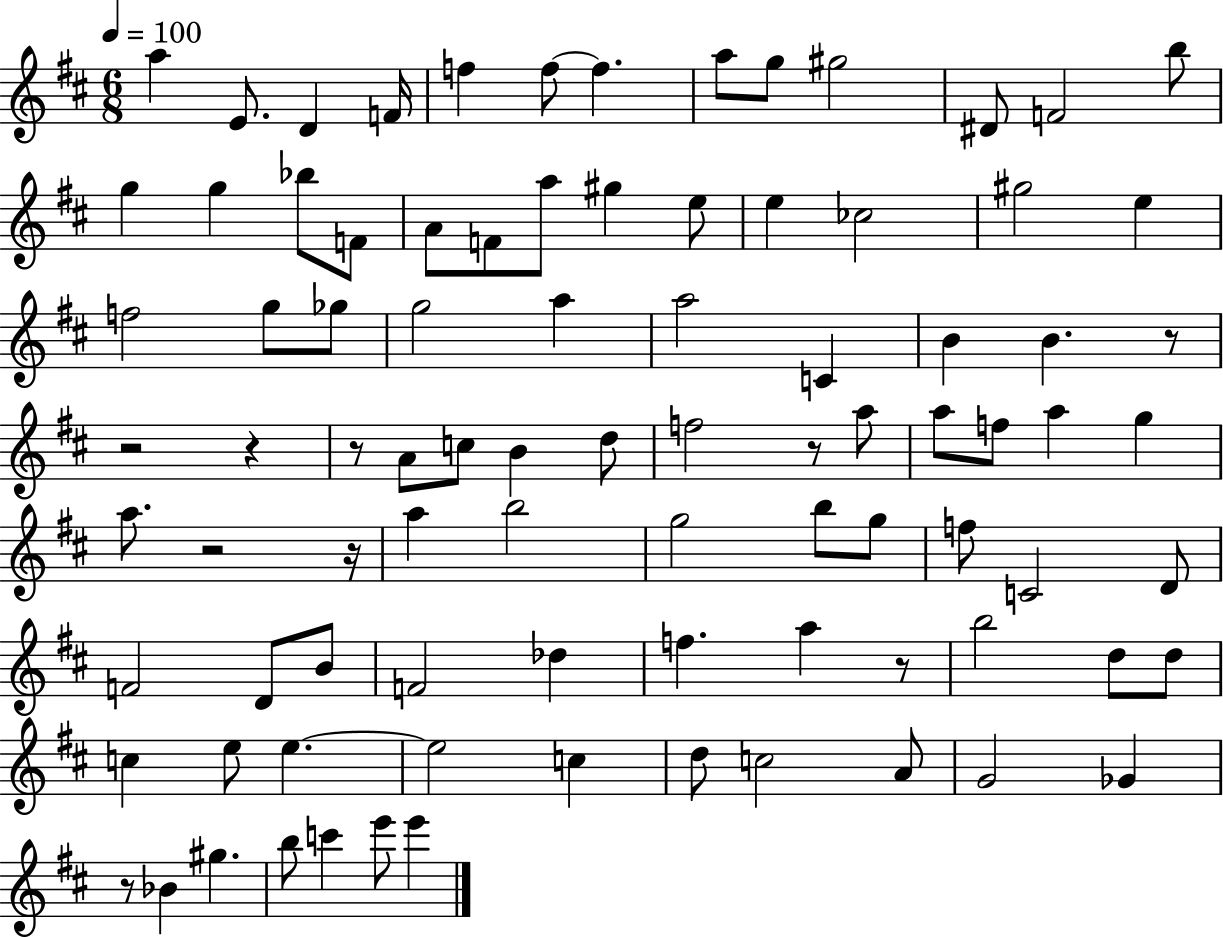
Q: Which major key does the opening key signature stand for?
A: D major